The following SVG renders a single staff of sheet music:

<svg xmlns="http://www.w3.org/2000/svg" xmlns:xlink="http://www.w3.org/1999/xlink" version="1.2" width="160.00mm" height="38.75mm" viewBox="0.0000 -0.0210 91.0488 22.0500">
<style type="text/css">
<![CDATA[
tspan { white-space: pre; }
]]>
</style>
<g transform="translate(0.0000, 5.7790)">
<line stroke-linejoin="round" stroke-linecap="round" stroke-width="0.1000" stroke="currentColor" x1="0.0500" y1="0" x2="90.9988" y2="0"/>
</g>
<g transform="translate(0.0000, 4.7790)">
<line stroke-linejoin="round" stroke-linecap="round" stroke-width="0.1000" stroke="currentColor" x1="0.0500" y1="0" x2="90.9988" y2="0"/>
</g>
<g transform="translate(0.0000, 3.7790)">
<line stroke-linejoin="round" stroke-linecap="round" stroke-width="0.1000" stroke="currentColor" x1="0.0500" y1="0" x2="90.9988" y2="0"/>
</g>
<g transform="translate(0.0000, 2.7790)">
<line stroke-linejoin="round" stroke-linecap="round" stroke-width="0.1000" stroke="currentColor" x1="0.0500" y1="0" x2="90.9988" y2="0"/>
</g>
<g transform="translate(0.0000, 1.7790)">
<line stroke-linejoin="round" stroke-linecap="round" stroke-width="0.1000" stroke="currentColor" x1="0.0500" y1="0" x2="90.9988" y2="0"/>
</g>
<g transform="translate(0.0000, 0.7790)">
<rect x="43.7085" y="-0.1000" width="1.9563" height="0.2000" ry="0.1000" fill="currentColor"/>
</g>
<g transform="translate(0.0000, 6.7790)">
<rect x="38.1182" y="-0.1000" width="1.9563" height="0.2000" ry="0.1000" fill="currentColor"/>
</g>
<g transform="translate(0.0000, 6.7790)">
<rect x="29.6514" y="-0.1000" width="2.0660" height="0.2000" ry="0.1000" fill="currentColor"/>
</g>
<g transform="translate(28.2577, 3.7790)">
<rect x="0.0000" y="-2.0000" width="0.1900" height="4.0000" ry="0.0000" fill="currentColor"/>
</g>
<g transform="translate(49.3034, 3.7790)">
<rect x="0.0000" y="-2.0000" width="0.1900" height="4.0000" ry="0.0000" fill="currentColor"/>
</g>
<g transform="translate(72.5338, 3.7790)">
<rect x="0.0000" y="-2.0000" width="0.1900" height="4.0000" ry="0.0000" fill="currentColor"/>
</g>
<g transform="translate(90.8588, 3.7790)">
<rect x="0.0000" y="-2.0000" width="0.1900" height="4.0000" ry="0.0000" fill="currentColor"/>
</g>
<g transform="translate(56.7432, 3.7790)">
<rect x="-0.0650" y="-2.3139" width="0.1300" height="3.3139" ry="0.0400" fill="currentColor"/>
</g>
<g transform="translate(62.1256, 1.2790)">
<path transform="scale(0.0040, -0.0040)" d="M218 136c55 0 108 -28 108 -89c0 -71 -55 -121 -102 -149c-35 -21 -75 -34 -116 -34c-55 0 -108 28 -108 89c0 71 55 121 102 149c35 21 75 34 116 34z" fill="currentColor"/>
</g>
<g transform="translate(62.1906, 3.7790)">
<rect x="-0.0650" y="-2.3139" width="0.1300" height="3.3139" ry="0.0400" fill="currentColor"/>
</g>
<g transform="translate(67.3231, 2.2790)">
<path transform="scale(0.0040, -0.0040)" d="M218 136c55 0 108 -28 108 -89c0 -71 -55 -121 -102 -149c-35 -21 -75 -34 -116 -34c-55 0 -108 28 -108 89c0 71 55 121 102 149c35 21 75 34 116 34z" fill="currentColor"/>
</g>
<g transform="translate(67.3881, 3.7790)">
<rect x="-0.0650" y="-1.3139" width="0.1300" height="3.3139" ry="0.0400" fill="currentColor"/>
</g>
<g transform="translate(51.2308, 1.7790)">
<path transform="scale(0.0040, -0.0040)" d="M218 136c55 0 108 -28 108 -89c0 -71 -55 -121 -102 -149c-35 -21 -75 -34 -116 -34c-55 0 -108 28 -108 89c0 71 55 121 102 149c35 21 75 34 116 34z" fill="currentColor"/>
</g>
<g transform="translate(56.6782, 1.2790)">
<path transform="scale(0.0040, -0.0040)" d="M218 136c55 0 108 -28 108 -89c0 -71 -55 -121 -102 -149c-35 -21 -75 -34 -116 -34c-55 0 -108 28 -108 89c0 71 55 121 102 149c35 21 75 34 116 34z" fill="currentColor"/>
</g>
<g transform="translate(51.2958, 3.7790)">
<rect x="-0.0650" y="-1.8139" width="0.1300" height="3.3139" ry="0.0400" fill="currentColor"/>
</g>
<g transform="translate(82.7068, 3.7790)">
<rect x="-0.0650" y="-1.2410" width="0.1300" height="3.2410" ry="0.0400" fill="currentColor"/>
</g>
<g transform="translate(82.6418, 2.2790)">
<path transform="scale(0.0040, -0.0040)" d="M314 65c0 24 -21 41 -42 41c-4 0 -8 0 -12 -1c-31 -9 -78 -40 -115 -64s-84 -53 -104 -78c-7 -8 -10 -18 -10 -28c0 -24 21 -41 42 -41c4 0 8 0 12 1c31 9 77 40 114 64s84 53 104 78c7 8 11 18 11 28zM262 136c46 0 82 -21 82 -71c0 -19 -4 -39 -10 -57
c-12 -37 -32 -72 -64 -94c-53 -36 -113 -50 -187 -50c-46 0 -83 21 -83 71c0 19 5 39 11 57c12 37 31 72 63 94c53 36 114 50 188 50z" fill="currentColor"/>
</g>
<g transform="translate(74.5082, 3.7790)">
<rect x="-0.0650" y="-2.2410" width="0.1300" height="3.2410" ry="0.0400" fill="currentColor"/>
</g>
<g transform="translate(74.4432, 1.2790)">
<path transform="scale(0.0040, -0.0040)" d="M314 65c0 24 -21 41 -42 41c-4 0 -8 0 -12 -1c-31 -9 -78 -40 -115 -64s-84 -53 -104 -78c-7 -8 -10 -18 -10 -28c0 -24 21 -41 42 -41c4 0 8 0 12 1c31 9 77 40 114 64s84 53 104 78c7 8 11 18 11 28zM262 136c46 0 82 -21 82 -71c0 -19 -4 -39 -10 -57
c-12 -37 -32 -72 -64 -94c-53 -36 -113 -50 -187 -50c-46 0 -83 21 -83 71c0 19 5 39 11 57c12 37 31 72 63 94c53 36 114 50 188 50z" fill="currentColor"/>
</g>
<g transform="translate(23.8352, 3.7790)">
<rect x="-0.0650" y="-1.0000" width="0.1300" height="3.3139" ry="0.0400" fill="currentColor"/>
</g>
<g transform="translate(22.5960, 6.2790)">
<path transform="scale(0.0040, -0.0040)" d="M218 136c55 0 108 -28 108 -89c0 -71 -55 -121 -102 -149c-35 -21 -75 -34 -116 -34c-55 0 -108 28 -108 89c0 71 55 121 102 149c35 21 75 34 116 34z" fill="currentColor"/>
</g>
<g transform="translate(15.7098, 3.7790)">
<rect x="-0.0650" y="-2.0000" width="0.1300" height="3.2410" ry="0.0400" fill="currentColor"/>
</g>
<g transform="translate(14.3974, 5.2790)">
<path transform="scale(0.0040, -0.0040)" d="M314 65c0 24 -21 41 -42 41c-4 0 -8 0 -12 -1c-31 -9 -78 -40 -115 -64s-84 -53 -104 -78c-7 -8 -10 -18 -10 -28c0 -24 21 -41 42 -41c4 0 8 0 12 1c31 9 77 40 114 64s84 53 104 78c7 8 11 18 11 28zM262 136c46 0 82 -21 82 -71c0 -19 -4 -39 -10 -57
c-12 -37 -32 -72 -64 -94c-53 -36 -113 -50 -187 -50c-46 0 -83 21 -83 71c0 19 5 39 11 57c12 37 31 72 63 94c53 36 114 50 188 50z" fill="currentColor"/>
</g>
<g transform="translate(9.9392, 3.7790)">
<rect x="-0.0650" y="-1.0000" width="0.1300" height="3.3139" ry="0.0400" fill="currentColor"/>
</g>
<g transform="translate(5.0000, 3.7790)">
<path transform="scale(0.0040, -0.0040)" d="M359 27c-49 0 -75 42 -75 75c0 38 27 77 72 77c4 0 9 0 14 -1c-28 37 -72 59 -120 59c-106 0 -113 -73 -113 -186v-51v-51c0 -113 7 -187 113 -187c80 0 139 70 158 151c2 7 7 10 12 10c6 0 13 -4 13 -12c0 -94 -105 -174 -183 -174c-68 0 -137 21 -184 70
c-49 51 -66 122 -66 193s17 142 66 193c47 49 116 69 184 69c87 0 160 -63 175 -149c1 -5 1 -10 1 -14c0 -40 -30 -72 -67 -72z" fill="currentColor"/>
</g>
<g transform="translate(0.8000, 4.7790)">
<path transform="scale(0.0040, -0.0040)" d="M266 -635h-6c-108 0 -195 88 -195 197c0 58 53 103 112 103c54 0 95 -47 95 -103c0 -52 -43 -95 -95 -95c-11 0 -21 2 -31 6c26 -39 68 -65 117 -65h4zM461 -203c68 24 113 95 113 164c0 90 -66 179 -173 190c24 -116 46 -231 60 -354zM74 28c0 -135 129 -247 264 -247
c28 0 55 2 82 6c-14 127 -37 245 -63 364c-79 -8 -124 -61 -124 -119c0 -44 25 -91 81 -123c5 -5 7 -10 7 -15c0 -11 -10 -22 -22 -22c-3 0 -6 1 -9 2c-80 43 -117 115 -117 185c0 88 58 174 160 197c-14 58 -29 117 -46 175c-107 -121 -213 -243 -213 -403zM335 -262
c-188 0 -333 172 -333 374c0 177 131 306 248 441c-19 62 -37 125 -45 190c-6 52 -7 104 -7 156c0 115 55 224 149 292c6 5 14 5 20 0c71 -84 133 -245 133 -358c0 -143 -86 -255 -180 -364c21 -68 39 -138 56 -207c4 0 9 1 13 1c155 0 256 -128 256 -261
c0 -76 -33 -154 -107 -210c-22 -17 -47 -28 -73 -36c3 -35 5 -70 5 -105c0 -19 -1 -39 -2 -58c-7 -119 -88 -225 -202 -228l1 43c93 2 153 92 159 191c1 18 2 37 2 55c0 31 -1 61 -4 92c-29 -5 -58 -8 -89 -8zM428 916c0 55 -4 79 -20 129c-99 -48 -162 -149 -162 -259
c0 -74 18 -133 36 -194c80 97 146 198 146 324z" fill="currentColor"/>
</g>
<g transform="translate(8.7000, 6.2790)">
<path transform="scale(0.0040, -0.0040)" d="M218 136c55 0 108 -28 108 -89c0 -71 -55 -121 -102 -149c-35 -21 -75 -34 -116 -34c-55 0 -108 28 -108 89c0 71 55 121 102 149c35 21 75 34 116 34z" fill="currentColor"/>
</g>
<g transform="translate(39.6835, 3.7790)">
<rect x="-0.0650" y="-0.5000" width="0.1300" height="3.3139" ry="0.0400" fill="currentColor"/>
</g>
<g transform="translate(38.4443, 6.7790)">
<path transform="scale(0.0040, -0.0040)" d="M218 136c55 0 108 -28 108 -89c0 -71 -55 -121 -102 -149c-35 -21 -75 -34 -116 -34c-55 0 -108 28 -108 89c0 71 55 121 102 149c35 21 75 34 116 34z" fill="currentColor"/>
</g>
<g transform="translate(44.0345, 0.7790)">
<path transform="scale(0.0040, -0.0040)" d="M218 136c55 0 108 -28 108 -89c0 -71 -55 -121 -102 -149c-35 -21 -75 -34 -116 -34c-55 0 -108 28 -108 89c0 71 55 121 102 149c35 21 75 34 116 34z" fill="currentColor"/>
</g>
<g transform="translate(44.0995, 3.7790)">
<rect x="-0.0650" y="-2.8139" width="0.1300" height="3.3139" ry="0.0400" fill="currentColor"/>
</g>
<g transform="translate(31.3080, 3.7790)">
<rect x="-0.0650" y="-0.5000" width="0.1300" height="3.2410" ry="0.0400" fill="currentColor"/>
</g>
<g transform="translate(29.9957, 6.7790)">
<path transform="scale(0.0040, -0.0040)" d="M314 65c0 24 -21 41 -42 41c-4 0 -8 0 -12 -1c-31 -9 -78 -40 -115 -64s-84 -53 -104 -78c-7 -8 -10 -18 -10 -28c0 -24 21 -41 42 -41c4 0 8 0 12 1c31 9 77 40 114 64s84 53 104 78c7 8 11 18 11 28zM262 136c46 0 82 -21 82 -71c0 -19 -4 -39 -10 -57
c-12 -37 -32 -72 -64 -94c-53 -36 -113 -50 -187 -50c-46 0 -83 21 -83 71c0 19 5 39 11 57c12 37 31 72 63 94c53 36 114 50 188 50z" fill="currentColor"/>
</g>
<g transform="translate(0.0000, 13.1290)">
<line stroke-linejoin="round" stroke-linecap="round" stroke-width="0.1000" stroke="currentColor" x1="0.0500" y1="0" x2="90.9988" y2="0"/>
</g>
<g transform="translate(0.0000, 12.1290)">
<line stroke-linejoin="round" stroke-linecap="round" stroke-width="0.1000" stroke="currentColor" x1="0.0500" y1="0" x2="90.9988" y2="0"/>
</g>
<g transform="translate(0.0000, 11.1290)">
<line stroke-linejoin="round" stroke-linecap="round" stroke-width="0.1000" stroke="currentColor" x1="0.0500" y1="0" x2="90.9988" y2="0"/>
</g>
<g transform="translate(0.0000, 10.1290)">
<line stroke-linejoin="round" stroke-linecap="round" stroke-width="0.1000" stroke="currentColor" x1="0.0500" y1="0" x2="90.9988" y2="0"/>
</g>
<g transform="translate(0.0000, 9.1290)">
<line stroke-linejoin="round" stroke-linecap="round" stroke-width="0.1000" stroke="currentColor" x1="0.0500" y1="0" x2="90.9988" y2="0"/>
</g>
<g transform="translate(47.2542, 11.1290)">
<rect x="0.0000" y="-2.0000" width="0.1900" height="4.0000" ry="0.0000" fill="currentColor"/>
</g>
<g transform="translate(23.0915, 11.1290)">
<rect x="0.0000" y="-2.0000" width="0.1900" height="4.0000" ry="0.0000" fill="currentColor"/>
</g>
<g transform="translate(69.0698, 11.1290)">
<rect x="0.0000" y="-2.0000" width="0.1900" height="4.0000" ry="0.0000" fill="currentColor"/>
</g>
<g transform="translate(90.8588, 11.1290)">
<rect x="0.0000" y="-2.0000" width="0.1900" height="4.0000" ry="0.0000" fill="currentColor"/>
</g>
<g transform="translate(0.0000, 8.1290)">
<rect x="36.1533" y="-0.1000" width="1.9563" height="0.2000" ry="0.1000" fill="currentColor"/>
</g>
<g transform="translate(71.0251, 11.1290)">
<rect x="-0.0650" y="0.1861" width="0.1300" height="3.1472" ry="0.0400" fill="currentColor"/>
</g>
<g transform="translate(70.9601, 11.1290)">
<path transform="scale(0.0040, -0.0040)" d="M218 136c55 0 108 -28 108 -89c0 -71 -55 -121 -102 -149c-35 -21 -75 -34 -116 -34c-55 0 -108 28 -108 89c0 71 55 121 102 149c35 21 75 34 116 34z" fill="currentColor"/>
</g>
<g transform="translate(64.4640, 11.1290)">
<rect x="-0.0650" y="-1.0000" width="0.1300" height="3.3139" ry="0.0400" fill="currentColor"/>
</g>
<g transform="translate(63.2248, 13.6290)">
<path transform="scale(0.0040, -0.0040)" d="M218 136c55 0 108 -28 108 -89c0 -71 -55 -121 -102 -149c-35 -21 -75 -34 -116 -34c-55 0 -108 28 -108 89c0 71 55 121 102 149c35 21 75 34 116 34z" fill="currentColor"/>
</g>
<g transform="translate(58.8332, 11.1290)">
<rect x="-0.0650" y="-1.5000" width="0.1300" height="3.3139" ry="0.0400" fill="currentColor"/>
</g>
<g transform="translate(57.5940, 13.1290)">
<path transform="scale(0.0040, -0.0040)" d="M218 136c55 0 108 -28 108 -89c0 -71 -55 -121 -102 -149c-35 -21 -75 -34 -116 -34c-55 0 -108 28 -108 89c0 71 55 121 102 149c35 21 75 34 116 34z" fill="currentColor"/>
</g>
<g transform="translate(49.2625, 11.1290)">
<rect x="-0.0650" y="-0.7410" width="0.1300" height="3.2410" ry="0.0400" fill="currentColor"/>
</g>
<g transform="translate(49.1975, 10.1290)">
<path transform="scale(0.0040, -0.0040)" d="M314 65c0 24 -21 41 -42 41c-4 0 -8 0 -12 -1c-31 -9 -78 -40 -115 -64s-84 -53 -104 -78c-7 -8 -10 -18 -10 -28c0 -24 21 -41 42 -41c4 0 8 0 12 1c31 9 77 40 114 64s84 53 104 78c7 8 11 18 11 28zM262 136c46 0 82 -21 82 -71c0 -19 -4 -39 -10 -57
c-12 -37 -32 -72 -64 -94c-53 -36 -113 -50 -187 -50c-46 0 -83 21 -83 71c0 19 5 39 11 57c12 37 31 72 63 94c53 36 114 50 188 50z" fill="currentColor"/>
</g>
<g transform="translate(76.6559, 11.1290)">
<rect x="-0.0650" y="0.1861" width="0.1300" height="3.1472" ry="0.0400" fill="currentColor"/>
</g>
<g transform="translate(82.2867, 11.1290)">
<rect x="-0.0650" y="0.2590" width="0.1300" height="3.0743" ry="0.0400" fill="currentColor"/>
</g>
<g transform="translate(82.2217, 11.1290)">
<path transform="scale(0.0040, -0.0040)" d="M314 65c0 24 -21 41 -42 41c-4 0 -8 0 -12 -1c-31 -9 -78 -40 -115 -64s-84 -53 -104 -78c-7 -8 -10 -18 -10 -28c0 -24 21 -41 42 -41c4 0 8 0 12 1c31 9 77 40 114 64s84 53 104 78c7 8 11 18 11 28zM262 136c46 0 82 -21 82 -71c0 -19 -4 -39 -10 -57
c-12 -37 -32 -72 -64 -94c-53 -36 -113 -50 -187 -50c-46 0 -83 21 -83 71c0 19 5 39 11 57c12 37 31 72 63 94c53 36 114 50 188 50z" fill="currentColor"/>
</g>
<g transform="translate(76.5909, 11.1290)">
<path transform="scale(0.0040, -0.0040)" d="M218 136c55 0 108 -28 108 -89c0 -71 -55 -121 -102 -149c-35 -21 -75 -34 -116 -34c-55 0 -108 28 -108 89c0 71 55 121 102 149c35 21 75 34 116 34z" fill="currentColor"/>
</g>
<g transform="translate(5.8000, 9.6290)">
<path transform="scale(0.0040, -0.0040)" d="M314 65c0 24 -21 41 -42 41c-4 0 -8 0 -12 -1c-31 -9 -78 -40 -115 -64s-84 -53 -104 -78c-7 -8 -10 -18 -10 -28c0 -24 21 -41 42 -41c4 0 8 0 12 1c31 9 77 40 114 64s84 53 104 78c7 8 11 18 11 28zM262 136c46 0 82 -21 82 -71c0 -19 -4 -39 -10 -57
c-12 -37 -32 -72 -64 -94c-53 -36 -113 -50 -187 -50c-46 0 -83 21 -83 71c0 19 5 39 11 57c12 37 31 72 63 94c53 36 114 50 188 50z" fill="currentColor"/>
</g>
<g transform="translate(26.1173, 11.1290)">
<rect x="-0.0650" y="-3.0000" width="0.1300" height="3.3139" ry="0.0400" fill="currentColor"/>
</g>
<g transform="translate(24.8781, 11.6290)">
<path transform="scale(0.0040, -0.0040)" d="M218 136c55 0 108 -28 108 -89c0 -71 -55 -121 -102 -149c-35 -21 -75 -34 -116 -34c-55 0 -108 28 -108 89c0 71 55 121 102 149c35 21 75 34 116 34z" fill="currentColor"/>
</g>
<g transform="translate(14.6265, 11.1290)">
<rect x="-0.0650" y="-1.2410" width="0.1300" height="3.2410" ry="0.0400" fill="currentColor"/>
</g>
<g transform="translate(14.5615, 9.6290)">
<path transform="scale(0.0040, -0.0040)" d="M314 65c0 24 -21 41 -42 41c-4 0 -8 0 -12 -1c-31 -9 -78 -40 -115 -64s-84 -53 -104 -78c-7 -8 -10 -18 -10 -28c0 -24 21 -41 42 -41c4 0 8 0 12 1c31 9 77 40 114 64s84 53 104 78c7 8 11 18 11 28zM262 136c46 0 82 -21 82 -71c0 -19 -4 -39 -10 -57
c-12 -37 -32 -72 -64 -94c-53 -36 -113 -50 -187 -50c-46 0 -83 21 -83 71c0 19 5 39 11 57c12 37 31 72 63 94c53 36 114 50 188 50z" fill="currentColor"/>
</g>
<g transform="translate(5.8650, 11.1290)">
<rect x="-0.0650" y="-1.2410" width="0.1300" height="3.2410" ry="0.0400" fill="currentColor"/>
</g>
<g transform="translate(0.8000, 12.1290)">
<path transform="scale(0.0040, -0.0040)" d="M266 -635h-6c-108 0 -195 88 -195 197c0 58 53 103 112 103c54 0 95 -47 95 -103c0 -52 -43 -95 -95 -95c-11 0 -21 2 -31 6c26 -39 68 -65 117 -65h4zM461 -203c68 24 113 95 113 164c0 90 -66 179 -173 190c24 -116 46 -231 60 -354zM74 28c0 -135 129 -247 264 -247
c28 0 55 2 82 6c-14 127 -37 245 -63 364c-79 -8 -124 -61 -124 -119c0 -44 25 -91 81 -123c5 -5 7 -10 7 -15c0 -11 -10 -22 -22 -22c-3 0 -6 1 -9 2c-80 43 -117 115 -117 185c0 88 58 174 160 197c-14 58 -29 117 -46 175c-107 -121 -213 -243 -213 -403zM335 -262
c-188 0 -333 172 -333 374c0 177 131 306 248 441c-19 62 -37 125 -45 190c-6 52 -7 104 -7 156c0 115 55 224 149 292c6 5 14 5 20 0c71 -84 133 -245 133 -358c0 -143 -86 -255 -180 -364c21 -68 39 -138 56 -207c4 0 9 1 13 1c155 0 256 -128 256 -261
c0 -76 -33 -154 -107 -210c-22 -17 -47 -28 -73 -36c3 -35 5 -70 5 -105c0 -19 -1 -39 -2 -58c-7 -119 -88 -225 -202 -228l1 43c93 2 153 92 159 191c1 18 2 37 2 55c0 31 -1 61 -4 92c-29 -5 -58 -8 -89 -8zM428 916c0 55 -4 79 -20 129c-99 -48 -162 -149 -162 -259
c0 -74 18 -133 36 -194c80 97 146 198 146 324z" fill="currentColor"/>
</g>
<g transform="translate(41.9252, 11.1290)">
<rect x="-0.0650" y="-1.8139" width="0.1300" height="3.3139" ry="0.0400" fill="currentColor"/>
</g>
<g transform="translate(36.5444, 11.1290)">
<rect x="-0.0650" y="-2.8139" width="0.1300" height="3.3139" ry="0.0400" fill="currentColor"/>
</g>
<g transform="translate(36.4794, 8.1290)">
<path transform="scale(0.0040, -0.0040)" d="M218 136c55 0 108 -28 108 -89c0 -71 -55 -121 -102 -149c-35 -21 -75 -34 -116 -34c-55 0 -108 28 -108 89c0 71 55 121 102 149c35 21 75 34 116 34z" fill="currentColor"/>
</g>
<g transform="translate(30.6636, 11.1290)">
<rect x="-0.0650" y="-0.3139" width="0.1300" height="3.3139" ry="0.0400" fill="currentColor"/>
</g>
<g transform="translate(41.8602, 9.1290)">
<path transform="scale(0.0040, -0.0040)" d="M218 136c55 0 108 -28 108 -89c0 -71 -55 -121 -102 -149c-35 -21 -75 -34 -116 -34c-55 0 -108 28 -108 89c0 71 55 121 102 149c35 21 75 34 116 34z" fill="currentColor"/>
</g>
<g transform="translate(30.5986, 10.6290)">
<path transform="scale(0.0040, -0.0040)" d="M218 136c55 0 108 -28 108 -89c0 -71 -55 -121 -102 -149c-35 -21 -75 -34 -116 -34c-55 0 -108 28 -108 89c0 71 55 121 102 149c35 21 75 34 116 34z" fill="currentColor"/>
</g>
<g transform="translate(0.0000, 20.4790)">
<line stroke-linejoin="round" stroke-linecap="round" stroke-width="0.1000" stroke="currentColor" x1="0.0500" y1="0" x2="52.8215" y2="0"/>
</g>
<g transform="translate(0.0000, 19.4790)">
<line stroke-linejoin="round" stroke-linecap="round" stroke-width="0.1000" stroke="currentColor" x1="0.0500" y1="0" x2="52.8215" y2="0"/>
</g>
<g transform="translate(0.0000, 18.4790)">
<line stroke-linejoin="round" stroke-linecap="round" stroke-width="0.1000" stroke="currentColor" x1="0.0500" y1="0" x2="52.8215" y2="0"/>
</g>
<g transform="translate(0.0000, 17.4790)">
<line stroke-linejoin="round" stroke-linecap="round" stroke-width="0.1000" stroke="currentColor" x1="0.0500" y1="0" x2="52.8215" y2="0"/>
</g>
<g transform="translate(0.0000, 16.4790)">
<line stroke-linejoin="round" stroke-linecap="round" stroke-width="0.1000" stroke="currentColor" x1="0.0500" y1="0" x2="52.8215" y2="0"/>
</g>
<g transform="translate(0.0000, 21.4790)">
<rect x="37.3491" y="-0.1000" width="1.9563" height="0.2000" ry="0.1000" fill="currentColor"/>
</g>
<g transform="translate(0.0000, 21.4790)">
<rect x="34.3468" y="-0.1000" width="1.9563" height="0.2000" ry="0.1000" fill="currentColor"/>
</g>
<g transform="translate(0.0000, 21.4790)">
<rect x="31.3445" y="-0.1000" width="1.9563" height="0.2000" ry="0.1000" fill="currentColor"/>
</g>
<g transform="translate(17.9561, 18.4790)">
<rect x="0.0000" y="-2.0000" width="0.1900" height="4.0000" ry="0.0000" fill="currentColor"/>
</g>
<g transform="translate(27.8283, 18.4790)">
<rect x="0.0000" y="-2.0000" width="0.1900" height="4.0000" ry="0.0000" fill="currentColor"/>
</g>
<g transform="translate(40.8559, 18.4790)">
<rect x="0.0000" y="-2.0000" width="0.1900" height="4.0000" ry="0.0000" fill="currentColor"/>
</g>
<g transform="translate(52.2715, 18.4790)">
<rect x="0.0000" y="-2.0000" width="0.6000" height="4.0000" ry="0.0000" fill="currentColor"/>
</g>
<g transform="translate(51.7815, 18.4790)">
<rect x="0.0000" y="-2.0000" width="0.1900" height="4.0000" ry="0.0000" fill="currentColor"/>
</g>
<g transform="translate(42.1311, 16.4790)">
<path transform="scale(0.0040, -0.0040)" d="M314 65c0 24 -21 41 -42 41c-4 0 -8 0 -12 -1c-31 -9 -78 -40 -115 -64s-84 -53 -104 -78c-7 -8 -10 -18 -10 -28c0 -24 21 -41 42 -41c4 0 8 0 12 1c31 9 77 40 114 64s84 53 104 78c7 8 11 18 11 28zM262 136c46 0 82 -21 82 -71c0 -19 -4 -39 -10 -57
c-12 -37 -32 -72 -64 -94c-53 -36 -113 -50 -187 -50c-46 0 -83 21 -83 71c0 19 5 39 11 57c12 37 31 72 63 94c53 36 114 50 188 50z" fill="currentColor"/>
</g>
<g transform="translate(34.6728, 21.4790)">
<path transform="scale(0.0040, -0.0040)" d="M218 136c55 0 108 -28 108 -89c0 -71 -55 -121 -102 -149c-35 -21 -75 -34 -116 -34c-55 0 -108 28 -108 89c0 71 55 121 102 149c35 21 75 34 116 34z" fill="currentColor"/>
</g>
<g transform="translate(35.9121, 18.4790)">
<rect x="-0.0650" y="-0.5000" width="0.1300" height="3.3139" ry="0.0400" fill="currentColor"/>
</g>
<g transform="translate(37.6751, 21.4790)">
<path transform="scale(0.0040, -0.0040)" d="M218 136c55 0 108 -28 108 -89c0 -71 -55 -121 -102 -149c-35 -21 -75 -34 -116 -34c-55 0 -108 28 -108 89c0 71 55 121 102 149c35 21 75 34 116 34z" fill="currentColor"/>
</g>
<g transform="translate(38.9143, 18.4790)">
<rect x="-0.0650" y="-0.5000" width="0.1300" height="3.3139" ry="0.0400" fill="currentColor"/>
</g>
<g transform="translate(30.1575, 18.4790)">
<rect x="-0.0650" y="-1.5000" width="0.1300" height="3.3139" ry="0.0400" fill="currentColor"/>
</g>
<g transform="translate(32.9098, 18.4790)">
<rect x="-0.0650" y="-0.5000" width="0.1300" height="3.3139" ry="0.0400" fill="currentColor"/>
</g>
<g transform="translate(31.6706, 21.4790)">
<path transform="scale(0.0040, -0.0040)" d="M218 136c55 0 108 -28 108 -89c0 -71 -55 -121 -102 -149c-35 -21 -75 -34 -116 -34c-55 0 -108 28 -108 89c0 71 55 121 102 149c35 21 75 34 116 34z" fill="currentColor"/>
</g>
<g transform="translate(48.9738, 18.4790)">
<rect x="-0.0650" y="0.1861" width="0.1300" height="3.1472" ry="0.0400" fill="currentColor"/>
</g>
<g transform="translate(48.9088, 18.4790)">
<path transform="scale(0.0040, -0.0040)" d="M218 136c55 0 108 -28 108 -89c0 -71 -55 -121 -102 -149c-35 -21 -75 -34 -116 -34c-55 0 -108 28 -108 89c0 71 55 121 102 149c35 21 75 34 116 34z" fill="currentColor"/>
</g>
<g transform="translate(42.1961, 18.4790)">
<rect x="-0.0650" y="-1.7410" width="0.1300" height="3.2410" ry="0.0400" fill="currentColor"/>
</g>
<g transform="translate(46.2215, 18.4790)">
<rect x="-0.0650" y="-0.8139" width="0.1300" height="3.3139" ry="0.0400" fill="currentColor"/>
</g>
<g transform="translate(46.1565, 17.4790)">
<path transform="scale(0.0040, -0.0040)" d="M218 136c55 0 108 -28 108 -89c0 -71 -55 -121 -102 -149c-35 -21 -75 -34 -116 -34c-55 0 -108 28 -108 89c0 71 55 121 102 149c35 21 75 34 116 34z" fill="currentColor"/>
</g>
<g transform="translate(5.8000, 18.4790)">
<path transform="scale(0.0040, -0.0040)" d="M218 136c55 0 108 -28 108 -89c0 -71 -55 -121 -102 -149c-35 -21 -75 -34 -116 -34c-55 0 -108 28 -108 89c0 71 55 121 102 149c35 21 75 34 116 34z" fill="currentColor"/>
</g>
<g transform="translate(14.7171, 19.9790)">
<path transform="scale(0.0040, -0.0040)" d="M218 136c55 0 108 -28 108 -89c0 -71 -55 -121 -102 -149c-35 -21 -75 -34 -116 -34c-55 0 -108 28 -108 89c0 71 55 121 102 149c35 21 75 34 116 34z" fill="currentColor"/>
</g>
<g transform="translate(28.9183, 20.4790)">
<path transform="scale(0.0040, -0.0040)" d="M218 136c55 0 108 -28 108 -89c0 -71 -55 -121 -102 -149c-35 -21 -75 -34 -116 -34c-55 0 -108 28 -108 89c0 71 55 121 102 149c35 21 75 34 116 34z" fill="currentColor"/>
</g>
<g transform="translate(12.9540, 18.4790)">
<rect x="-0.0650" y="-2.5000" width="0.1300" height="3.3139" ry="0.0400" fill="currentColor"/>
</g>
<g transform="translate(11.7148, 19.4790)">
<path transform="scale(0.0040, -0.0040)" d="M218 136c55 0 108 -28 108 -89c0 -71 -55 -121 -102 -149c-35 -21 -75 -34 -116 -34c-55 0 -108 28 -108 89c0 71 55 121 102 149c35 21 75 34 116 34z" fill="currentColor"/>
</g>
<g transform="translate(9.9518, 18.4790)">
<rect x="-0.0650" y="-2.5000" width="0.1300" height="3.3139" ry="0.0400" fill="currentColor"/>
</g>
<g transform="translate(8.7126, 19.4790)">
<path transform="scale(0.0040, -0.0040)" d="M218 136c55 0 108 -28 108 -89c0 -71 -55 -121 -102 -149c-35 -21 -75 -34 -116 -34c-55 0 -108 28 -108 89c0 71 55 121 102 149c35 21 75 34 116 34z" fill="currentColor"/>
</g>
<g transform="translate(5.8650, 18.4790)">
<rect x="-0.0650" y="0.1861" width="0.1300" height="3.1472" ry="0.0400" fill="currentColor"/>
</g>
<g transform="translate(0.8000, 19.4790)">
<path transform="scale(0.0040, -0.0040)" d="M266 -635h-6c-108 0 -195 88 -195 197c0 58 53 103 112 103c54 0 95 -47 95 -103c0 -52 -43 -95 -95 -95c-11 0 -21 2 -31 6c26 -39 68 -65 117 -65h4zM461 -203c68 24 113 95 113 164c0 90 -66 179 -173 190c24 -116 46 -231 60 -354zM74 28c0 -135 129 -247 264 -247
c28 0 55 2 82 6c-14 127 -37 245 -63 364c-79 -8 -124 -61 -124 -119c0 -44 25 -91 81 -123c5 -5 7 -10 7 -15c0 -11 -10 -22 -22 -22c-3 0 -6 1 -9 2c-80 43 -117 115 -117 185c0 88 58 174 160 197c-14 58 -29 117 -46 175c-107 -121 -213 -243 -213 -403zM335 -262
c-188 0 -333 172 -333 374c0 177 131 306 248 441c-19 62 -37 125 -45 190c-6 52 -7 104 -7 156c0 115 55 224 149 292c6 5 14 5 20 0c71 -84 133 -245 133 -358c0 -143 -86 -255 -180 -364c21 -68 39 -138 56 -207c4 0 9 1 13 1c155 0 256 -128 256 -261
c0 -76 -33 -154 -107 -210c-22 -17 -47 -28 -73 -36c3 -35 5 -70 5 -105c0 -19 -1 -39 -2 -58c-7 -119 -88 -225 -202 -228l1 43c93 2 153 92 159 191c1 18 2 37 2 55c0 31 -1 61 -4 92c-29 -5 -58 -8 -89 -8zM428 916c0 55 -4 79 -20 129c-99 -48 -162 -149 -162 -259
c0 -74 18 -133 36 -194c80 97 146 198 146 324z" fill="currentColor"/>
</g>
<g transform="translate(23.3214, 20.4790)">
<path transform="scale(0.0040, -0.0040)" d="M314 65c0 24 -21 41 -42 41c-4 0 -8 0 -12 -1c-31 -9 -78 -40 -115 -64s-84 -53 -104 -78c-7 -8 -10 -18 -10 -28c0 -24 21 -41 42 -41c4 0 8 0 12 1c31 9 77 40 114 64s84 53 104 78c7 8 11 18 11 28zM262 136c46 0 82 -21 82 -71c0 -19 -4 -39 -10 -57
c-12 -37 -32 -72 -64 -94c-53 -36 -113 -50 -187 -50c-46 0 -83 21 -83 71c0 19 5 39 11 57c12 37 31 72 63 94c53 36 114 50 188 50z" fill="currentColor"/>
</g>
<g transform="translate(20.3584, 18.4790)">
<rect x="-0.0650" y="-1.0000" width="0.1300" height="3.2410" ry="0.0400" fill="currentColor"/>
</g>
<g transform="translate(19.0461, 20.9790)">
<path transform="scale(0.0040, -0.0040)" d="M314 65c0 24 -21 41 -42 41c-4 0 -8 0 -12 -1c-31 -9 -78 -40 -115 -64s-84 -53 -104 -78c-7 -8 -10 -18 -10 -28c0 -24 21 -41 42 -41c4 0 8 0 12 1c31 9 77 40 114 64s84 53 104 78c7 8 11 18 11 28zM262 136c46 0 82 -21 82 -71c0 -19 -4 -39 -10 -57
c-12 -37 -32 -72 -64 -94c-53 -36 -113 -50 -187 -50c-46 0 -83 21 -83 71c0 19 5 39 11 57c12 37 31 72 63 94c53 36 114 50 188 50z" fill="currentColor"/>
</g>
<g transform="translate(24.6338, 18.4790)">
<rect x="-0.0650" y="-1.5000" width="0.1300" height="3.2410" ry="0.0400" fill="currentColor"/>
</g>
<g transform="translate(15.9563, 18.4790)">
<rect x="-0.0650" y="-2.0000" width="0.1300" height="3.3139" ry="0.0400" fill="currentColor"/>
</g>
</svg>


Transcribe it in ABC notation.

X:1
T:
M:C
L:1/8
K:C
D2 F4 D2 | C4 C2 a2 | f2 g2 g2 e2 | g4 e4 |
e4 e4 | A2 c2 a2 f2 | d4 E2 D2 | B2 B2 B4 |
B2 G2 G2 F2 | D4 E4 | E2 C2 C2 C2 | f4 d2 B2 |]